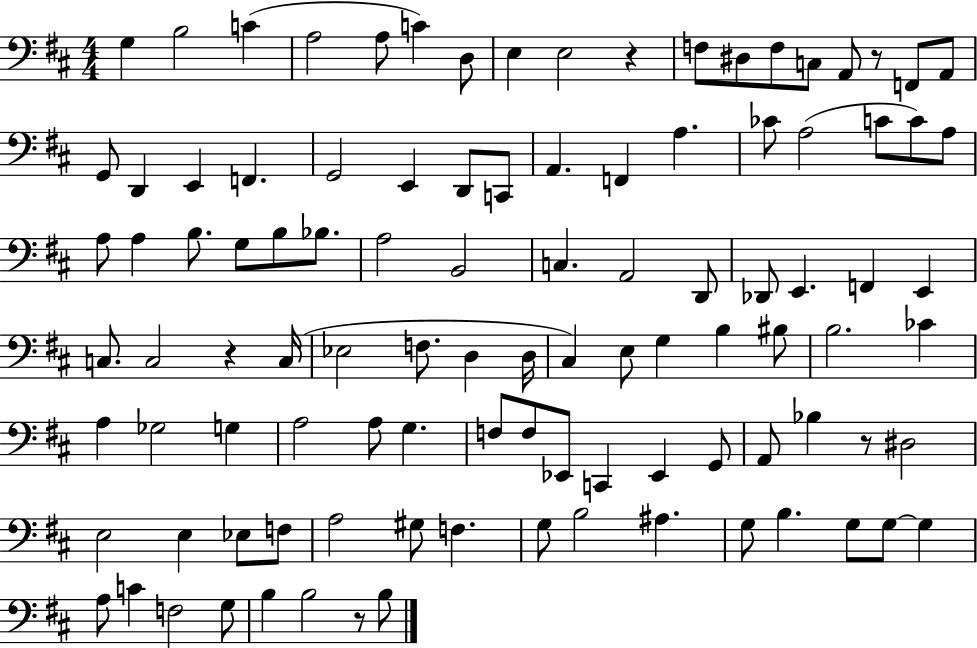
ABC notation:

X:1
T:
M:4/4
L:1/8
K:D clef=bass
G,2 B,4 (=C2 | A,4 A, =C2) D, | E,2 E,4 z2 | =F, ^D, =F, =C, A,, z =F,, A,, |
G,, D,,2 E,,2 =F,,3 | G,,4 E,,2 D,, =C,, | A,,3 =F,,2 A,3 | _C (A,4 =C =C) A, |
A, A,2 B,3/2 G, B, _B,3/2 | A,4 B,,4 | =C,3 A,,4 D,, | _D,, E,,3 =F,,2 E,,2 |
=C,3/2 =C,4 z2 (=C,/2 | _E,4 =F,3/2 D,2 D,/2 | C,2) E, G,2 B,2 ^B, | B,6 _C2 |
A,2 _G,4 =G,2 | A,4 A, G,3 | =F, =F, _E,, =C,,2 _E,,2 G,, | A,, _B,2 z ^D,4 |
E,4 E,2 _E, =F, | A,4 ^G, =F,3 | G, B,4 ^A,3 | G, B,3 G, G,- G,2 |
A, =C2 =F,4 G, | B,2 B,4 z B, |]